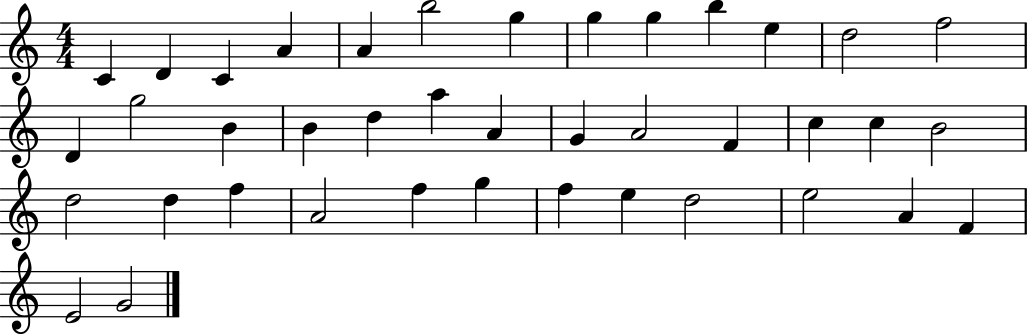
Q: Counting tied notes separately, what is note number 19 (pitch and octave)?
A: A5